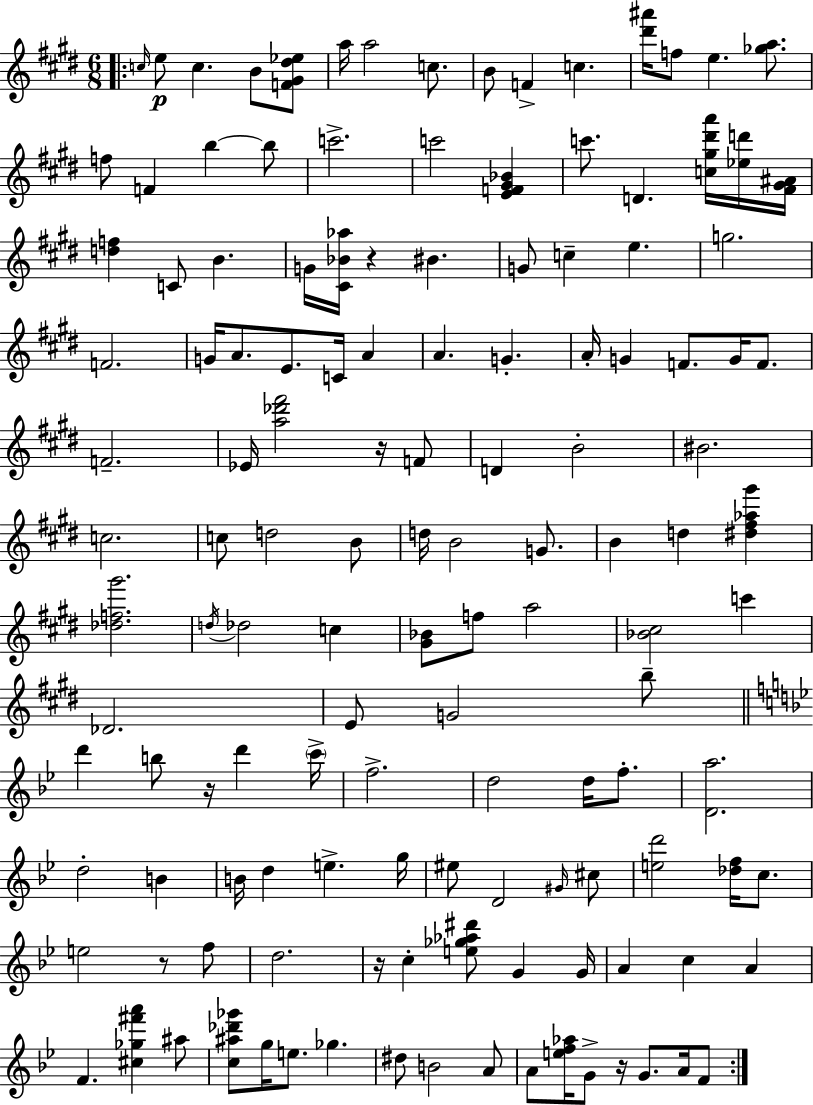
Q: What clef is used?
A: treble